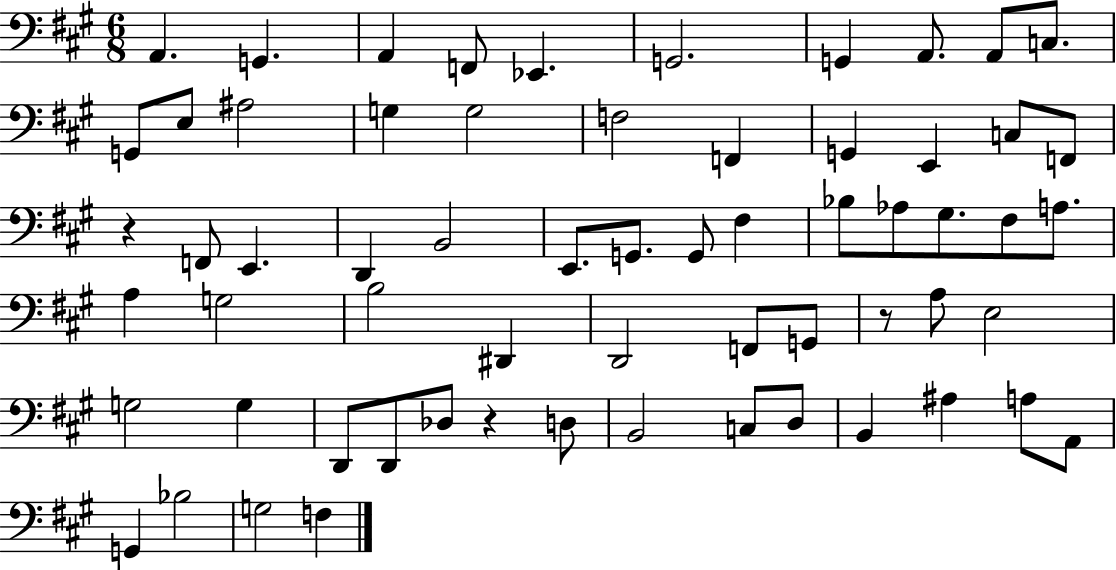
A2/q. G2/q. A2/q F2/e Eb2/q. G2/h. G2/q A2/e. A2/e C3/e. G2/e E3/e A#3/h G3/q G3/h F3/h F2/q G2/q E2/q C3/e F2/e R/q F2/e E2/q. D2/q B2/h E2/e. G2/e. G2/e F#3/q Bb3/e Ab3/e G#3/e. F#3/e A3/e. A3/q G3/h B3/h D#2/q D2/h F2/e G2/e R/e A3/e E3/h G3/h G3/q D2/e D2/e Db3/e R/q D3/e B2/h C3/e D3/e B2/q A#3/q A3/e A2/e G2/q Bb3/h G3/h F3/q